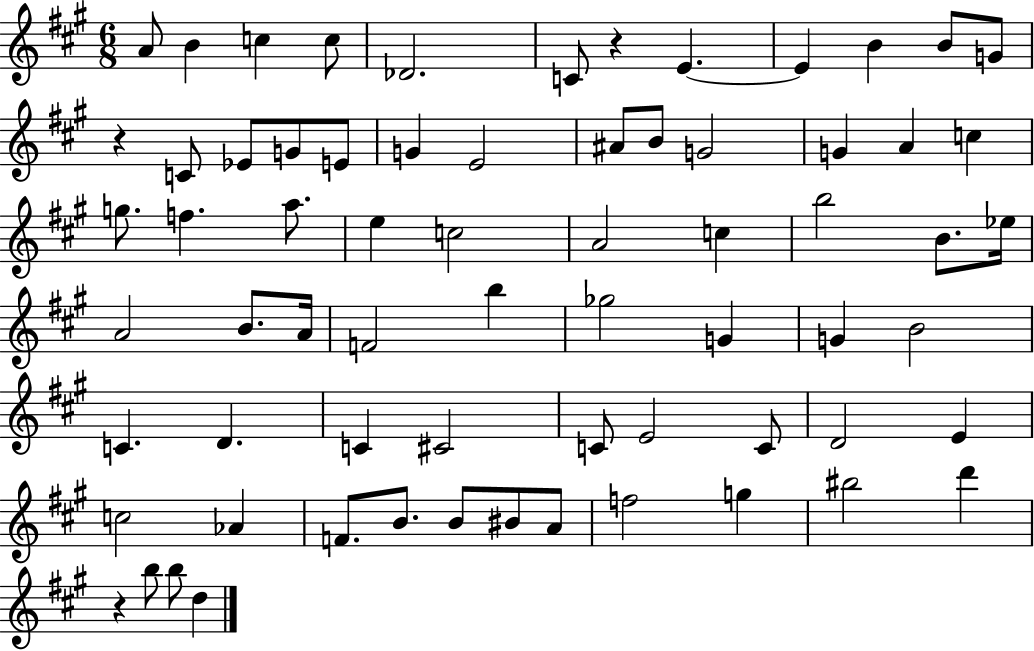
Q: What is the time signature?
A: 6/8